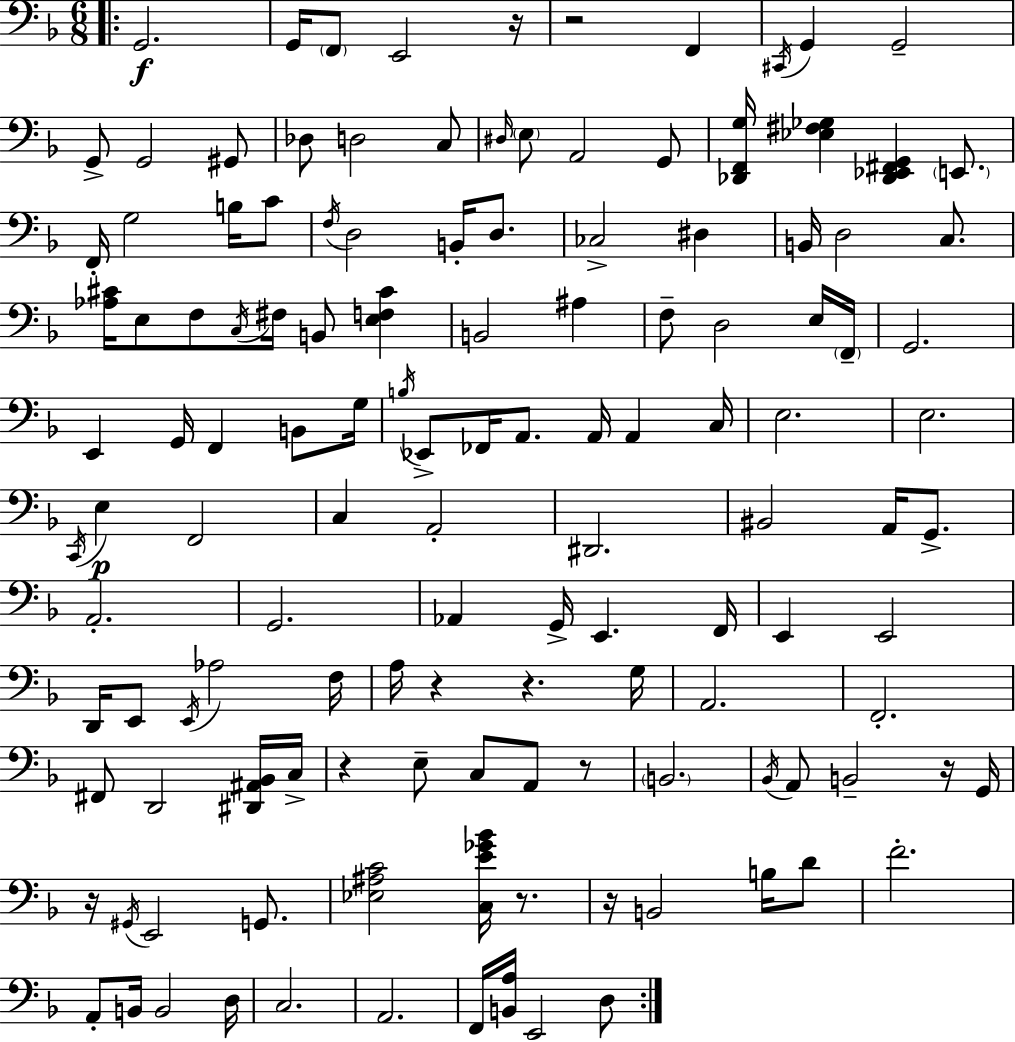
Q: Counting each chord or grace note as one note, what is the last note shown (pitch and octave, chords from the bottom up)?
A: D3